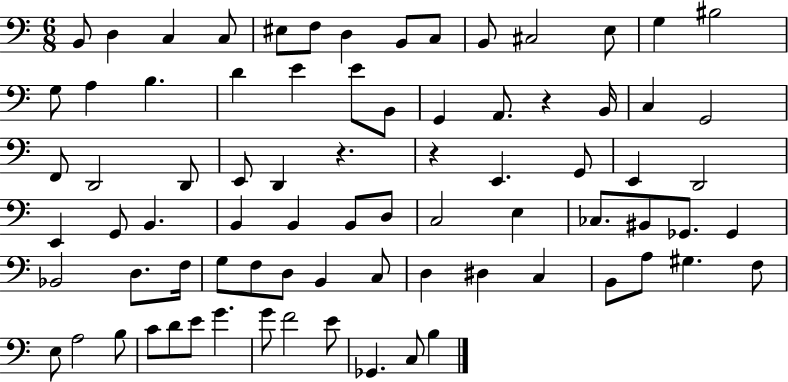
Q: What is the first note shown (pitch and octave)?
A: B2